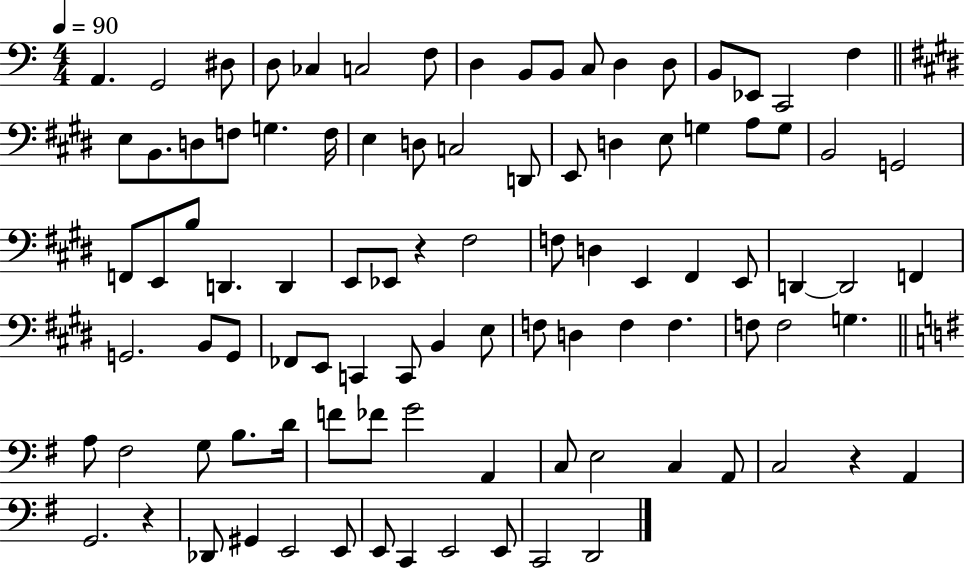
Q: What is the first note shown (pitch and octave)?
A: A2